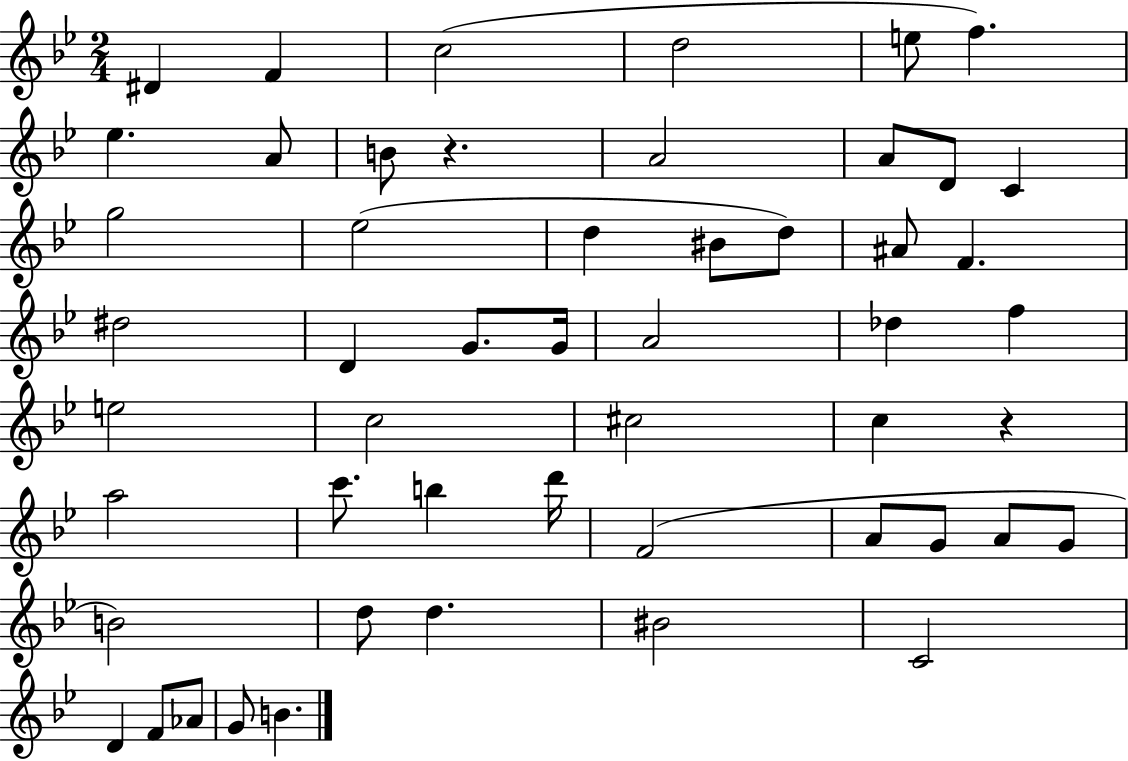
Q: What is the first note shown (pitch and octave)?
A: D#4